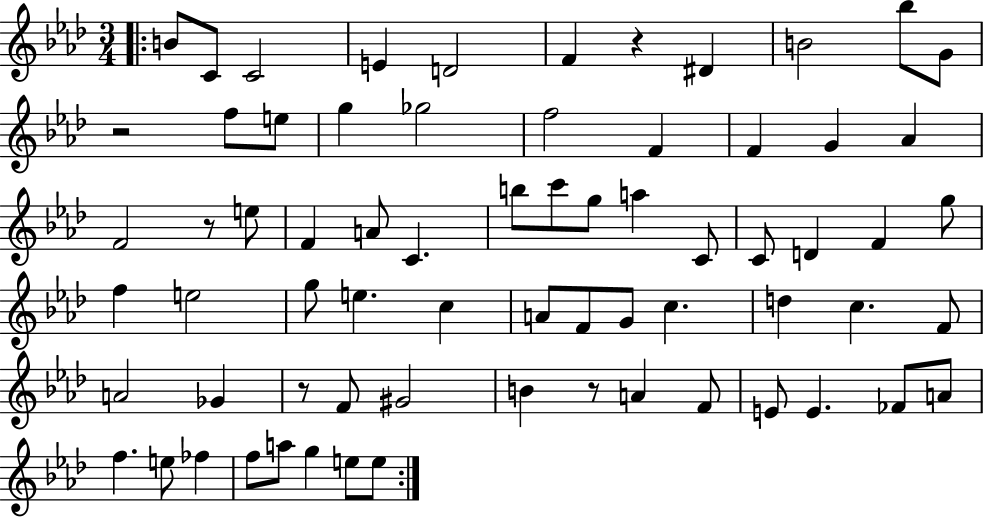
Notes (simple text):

B4/e C4/e C4/h E4/q D4/h F4/q R/q D#4/q B4/h Bb5/e G4/e R/h F5/e E5/e G5/q Gb5/h F5/h F4/q F4/q G4/q Ab4/q F4/h R/e E5/e F4/q A4/e C4/q. B5/e C6/e G5/e A5/q C4/e C4/e D4/q F4/q G5/e F5/q E5/h G5/e E5/q. C5/q A4/e F4/e G4/e C5/q. D5/q C5/q. F4/e A4/h Gb4/q R/e F4/e G#4/h B4/q R/e A4/q F4/e E4/e E4/q. Fb4/e A4/e F5/q. E5/e Fb5/q F5/e A5/e G5/q E5/e E5/e